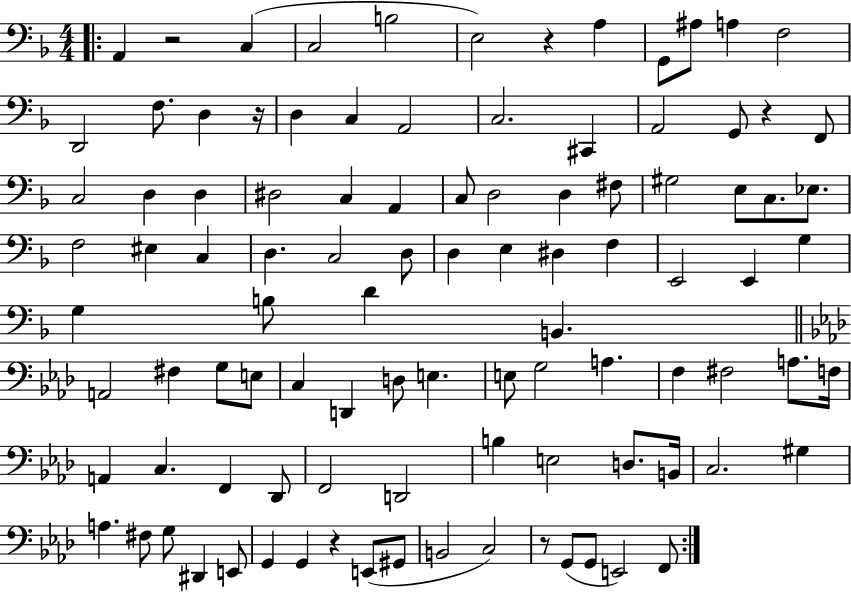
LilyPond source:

{
  \clef bass
  \numericTimeSignature
  \time 4/4
  \key f \major
  \repeat volta 2 { \bar ".|:" a,4 r2 c4( | c2 b2 | e2) r4 a4 | g,8 ais8 a4 f2 | \break d,2 f8. d4 r16 | d4 c4 a,2 | c2. cis,4 | a,2 g,8 r4 f,8 | \break c2 d4 d4 | dis2 c4 a,4 | c8 d2 d4 fis8 | gis2 e8 c8. ees8. | \break f2 eis4 c4 | d4. c2 d8 | d4 e4 dis4 f4 | e,2 e,4 g4 | \break g4 b8 d'4 b,4. | \bar "||" \break \key f \minor a,2 fis4 g8 e8 | c4 d,4 d8 e4. | e8 g2 a4. | f4 fis2 a8. f16 | \break a,4 c4. f,4 des,8 | f,2 d,2 | b4 e2 d8. b,16 | c2. gis4 | \break a4. fis8 g8 dis,4 e,8 | g,4 g,4 r4 e,8( gis,8 | b,2 c2) | r8 g,8( g,8 e,2) f,8 | \break }
}